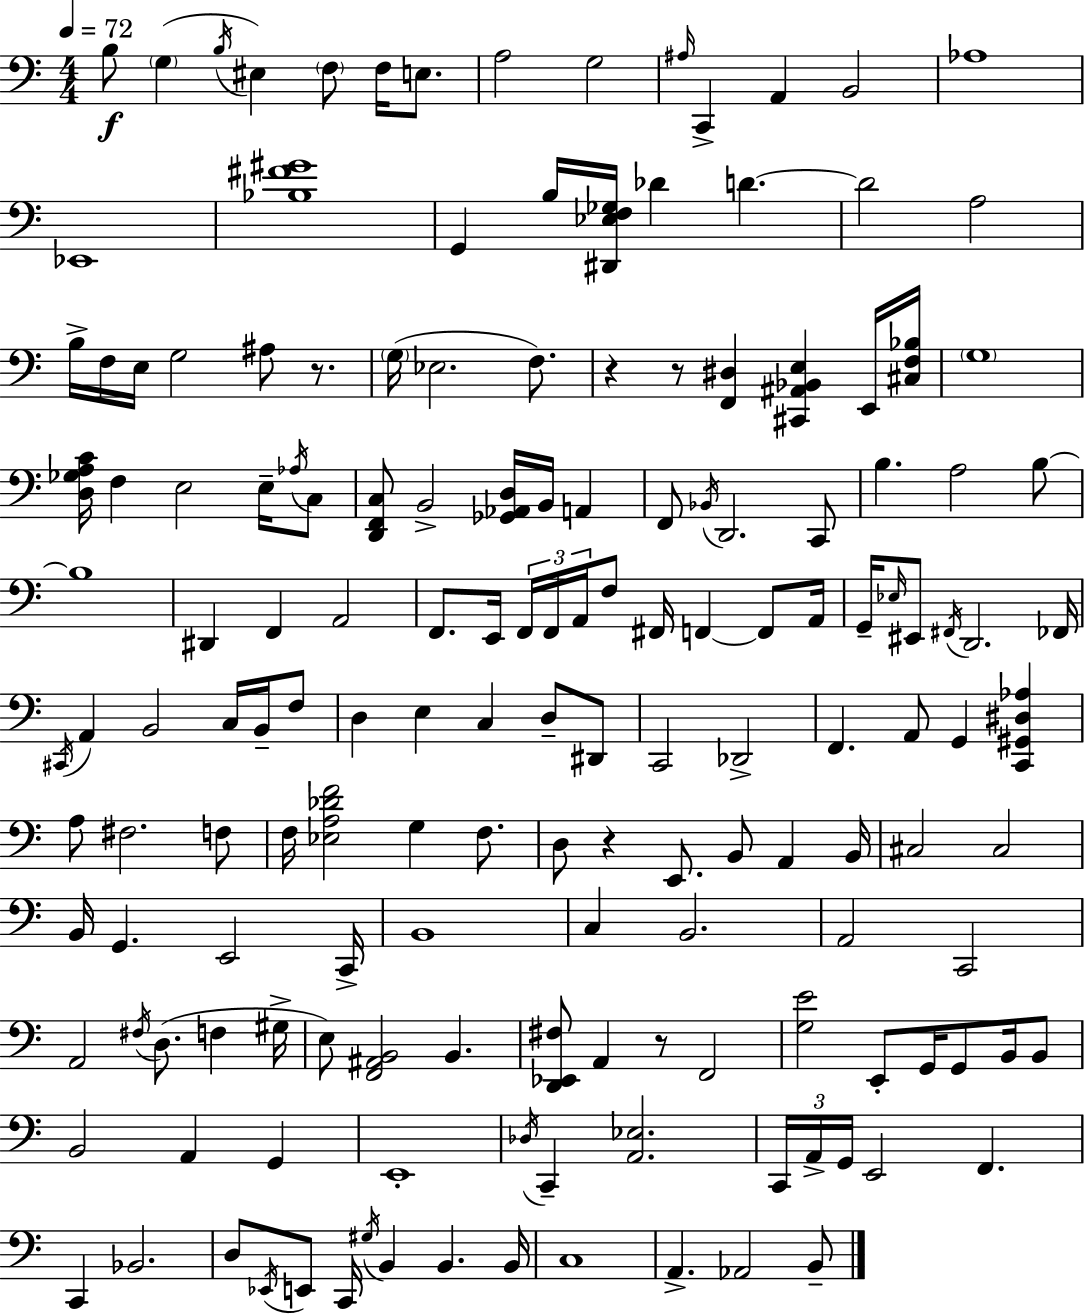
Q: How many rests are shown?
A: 5